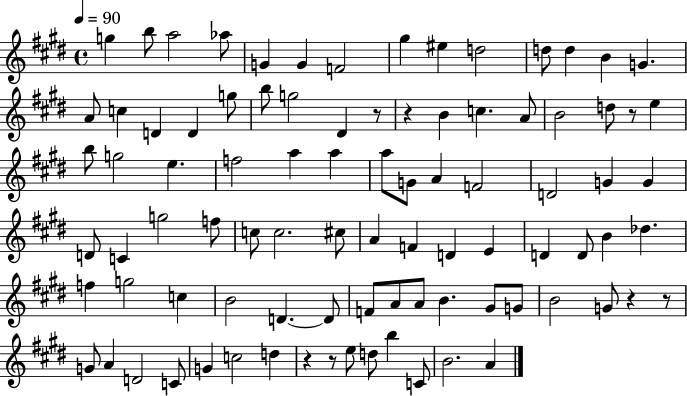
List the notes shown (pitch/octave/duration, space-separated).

G5/q B5/e A5/h Ab5/e G4/q G4/q F4/h G#5/q E#5/q D5/h D5/e D5/q B4/q G4/q. A4/e C5/q D4/q D4/q G5/e B5/e G5/h D#4/q R/e R/q B4/q C5/q. A4/e B4/h D5/e R/e E5/q B5/e G5/h E5/q. F5/h A5/q A5/q A5/e G4/e A4/q F4/h D4/h G4/q G4/q D4/e C4/q G5/h F5/e C5/e C5/h. C#5/e A4/q F4/q D4/q E4/q D4/q D4/e B4/q Db5/q. F5/q G5/h C5/q B4/h D4/q. D4/e F4/e A4/e A4/e B4/q. G#4/e G4/e B4/h G4/e R/q R/e G4/e A4/q D4/h C4/e G4/q C5/h D5/q R/q R/e E5/e D5/e B5/q C4/e B4/h. A4/q